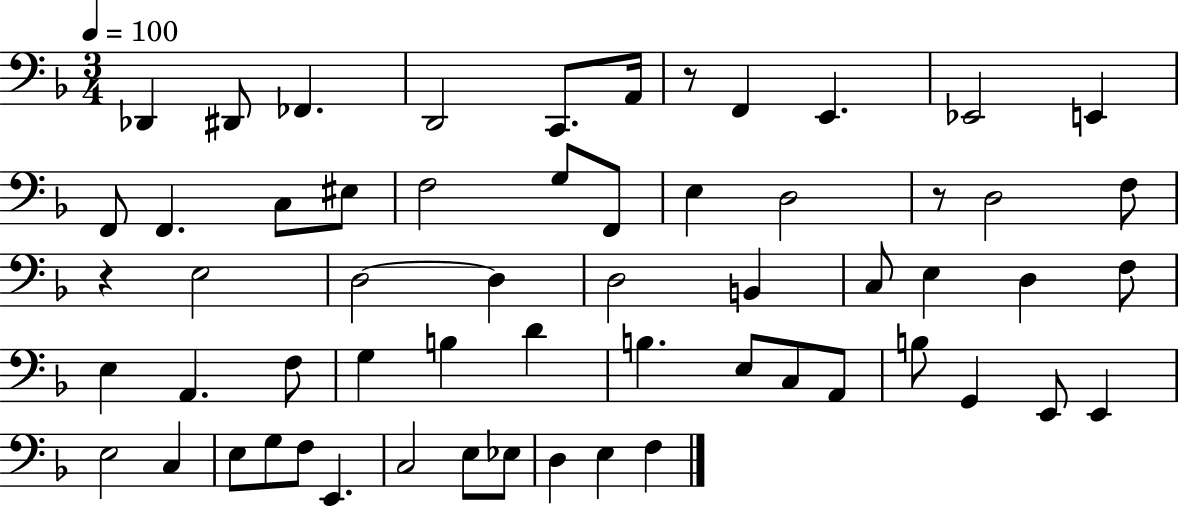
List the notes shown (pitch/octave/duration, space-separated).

Db2/q D#2/e Fb2/q. D2/h C2/e. A2/s R/e F2/q E2/q. Eb2/h E2/q F2/e F2/q. C3/e E#3/e F3/h G3/e F2/e E3/q D3/h R/e D3/h F3/e R/q E3/h D3/h D3/q D3/h B2/q C3/e E3/q D3/q F3/e E3/q A2/q. F3/e G3/q B3/q D4/q B3/q. E3/e C3/e A2/e B3/e G2/q E2/e E2/q E3/h C3/q E3/e G3/e F3/e E2/q. C3/h E3/e Eb3/e D3/q E3/q F3/q